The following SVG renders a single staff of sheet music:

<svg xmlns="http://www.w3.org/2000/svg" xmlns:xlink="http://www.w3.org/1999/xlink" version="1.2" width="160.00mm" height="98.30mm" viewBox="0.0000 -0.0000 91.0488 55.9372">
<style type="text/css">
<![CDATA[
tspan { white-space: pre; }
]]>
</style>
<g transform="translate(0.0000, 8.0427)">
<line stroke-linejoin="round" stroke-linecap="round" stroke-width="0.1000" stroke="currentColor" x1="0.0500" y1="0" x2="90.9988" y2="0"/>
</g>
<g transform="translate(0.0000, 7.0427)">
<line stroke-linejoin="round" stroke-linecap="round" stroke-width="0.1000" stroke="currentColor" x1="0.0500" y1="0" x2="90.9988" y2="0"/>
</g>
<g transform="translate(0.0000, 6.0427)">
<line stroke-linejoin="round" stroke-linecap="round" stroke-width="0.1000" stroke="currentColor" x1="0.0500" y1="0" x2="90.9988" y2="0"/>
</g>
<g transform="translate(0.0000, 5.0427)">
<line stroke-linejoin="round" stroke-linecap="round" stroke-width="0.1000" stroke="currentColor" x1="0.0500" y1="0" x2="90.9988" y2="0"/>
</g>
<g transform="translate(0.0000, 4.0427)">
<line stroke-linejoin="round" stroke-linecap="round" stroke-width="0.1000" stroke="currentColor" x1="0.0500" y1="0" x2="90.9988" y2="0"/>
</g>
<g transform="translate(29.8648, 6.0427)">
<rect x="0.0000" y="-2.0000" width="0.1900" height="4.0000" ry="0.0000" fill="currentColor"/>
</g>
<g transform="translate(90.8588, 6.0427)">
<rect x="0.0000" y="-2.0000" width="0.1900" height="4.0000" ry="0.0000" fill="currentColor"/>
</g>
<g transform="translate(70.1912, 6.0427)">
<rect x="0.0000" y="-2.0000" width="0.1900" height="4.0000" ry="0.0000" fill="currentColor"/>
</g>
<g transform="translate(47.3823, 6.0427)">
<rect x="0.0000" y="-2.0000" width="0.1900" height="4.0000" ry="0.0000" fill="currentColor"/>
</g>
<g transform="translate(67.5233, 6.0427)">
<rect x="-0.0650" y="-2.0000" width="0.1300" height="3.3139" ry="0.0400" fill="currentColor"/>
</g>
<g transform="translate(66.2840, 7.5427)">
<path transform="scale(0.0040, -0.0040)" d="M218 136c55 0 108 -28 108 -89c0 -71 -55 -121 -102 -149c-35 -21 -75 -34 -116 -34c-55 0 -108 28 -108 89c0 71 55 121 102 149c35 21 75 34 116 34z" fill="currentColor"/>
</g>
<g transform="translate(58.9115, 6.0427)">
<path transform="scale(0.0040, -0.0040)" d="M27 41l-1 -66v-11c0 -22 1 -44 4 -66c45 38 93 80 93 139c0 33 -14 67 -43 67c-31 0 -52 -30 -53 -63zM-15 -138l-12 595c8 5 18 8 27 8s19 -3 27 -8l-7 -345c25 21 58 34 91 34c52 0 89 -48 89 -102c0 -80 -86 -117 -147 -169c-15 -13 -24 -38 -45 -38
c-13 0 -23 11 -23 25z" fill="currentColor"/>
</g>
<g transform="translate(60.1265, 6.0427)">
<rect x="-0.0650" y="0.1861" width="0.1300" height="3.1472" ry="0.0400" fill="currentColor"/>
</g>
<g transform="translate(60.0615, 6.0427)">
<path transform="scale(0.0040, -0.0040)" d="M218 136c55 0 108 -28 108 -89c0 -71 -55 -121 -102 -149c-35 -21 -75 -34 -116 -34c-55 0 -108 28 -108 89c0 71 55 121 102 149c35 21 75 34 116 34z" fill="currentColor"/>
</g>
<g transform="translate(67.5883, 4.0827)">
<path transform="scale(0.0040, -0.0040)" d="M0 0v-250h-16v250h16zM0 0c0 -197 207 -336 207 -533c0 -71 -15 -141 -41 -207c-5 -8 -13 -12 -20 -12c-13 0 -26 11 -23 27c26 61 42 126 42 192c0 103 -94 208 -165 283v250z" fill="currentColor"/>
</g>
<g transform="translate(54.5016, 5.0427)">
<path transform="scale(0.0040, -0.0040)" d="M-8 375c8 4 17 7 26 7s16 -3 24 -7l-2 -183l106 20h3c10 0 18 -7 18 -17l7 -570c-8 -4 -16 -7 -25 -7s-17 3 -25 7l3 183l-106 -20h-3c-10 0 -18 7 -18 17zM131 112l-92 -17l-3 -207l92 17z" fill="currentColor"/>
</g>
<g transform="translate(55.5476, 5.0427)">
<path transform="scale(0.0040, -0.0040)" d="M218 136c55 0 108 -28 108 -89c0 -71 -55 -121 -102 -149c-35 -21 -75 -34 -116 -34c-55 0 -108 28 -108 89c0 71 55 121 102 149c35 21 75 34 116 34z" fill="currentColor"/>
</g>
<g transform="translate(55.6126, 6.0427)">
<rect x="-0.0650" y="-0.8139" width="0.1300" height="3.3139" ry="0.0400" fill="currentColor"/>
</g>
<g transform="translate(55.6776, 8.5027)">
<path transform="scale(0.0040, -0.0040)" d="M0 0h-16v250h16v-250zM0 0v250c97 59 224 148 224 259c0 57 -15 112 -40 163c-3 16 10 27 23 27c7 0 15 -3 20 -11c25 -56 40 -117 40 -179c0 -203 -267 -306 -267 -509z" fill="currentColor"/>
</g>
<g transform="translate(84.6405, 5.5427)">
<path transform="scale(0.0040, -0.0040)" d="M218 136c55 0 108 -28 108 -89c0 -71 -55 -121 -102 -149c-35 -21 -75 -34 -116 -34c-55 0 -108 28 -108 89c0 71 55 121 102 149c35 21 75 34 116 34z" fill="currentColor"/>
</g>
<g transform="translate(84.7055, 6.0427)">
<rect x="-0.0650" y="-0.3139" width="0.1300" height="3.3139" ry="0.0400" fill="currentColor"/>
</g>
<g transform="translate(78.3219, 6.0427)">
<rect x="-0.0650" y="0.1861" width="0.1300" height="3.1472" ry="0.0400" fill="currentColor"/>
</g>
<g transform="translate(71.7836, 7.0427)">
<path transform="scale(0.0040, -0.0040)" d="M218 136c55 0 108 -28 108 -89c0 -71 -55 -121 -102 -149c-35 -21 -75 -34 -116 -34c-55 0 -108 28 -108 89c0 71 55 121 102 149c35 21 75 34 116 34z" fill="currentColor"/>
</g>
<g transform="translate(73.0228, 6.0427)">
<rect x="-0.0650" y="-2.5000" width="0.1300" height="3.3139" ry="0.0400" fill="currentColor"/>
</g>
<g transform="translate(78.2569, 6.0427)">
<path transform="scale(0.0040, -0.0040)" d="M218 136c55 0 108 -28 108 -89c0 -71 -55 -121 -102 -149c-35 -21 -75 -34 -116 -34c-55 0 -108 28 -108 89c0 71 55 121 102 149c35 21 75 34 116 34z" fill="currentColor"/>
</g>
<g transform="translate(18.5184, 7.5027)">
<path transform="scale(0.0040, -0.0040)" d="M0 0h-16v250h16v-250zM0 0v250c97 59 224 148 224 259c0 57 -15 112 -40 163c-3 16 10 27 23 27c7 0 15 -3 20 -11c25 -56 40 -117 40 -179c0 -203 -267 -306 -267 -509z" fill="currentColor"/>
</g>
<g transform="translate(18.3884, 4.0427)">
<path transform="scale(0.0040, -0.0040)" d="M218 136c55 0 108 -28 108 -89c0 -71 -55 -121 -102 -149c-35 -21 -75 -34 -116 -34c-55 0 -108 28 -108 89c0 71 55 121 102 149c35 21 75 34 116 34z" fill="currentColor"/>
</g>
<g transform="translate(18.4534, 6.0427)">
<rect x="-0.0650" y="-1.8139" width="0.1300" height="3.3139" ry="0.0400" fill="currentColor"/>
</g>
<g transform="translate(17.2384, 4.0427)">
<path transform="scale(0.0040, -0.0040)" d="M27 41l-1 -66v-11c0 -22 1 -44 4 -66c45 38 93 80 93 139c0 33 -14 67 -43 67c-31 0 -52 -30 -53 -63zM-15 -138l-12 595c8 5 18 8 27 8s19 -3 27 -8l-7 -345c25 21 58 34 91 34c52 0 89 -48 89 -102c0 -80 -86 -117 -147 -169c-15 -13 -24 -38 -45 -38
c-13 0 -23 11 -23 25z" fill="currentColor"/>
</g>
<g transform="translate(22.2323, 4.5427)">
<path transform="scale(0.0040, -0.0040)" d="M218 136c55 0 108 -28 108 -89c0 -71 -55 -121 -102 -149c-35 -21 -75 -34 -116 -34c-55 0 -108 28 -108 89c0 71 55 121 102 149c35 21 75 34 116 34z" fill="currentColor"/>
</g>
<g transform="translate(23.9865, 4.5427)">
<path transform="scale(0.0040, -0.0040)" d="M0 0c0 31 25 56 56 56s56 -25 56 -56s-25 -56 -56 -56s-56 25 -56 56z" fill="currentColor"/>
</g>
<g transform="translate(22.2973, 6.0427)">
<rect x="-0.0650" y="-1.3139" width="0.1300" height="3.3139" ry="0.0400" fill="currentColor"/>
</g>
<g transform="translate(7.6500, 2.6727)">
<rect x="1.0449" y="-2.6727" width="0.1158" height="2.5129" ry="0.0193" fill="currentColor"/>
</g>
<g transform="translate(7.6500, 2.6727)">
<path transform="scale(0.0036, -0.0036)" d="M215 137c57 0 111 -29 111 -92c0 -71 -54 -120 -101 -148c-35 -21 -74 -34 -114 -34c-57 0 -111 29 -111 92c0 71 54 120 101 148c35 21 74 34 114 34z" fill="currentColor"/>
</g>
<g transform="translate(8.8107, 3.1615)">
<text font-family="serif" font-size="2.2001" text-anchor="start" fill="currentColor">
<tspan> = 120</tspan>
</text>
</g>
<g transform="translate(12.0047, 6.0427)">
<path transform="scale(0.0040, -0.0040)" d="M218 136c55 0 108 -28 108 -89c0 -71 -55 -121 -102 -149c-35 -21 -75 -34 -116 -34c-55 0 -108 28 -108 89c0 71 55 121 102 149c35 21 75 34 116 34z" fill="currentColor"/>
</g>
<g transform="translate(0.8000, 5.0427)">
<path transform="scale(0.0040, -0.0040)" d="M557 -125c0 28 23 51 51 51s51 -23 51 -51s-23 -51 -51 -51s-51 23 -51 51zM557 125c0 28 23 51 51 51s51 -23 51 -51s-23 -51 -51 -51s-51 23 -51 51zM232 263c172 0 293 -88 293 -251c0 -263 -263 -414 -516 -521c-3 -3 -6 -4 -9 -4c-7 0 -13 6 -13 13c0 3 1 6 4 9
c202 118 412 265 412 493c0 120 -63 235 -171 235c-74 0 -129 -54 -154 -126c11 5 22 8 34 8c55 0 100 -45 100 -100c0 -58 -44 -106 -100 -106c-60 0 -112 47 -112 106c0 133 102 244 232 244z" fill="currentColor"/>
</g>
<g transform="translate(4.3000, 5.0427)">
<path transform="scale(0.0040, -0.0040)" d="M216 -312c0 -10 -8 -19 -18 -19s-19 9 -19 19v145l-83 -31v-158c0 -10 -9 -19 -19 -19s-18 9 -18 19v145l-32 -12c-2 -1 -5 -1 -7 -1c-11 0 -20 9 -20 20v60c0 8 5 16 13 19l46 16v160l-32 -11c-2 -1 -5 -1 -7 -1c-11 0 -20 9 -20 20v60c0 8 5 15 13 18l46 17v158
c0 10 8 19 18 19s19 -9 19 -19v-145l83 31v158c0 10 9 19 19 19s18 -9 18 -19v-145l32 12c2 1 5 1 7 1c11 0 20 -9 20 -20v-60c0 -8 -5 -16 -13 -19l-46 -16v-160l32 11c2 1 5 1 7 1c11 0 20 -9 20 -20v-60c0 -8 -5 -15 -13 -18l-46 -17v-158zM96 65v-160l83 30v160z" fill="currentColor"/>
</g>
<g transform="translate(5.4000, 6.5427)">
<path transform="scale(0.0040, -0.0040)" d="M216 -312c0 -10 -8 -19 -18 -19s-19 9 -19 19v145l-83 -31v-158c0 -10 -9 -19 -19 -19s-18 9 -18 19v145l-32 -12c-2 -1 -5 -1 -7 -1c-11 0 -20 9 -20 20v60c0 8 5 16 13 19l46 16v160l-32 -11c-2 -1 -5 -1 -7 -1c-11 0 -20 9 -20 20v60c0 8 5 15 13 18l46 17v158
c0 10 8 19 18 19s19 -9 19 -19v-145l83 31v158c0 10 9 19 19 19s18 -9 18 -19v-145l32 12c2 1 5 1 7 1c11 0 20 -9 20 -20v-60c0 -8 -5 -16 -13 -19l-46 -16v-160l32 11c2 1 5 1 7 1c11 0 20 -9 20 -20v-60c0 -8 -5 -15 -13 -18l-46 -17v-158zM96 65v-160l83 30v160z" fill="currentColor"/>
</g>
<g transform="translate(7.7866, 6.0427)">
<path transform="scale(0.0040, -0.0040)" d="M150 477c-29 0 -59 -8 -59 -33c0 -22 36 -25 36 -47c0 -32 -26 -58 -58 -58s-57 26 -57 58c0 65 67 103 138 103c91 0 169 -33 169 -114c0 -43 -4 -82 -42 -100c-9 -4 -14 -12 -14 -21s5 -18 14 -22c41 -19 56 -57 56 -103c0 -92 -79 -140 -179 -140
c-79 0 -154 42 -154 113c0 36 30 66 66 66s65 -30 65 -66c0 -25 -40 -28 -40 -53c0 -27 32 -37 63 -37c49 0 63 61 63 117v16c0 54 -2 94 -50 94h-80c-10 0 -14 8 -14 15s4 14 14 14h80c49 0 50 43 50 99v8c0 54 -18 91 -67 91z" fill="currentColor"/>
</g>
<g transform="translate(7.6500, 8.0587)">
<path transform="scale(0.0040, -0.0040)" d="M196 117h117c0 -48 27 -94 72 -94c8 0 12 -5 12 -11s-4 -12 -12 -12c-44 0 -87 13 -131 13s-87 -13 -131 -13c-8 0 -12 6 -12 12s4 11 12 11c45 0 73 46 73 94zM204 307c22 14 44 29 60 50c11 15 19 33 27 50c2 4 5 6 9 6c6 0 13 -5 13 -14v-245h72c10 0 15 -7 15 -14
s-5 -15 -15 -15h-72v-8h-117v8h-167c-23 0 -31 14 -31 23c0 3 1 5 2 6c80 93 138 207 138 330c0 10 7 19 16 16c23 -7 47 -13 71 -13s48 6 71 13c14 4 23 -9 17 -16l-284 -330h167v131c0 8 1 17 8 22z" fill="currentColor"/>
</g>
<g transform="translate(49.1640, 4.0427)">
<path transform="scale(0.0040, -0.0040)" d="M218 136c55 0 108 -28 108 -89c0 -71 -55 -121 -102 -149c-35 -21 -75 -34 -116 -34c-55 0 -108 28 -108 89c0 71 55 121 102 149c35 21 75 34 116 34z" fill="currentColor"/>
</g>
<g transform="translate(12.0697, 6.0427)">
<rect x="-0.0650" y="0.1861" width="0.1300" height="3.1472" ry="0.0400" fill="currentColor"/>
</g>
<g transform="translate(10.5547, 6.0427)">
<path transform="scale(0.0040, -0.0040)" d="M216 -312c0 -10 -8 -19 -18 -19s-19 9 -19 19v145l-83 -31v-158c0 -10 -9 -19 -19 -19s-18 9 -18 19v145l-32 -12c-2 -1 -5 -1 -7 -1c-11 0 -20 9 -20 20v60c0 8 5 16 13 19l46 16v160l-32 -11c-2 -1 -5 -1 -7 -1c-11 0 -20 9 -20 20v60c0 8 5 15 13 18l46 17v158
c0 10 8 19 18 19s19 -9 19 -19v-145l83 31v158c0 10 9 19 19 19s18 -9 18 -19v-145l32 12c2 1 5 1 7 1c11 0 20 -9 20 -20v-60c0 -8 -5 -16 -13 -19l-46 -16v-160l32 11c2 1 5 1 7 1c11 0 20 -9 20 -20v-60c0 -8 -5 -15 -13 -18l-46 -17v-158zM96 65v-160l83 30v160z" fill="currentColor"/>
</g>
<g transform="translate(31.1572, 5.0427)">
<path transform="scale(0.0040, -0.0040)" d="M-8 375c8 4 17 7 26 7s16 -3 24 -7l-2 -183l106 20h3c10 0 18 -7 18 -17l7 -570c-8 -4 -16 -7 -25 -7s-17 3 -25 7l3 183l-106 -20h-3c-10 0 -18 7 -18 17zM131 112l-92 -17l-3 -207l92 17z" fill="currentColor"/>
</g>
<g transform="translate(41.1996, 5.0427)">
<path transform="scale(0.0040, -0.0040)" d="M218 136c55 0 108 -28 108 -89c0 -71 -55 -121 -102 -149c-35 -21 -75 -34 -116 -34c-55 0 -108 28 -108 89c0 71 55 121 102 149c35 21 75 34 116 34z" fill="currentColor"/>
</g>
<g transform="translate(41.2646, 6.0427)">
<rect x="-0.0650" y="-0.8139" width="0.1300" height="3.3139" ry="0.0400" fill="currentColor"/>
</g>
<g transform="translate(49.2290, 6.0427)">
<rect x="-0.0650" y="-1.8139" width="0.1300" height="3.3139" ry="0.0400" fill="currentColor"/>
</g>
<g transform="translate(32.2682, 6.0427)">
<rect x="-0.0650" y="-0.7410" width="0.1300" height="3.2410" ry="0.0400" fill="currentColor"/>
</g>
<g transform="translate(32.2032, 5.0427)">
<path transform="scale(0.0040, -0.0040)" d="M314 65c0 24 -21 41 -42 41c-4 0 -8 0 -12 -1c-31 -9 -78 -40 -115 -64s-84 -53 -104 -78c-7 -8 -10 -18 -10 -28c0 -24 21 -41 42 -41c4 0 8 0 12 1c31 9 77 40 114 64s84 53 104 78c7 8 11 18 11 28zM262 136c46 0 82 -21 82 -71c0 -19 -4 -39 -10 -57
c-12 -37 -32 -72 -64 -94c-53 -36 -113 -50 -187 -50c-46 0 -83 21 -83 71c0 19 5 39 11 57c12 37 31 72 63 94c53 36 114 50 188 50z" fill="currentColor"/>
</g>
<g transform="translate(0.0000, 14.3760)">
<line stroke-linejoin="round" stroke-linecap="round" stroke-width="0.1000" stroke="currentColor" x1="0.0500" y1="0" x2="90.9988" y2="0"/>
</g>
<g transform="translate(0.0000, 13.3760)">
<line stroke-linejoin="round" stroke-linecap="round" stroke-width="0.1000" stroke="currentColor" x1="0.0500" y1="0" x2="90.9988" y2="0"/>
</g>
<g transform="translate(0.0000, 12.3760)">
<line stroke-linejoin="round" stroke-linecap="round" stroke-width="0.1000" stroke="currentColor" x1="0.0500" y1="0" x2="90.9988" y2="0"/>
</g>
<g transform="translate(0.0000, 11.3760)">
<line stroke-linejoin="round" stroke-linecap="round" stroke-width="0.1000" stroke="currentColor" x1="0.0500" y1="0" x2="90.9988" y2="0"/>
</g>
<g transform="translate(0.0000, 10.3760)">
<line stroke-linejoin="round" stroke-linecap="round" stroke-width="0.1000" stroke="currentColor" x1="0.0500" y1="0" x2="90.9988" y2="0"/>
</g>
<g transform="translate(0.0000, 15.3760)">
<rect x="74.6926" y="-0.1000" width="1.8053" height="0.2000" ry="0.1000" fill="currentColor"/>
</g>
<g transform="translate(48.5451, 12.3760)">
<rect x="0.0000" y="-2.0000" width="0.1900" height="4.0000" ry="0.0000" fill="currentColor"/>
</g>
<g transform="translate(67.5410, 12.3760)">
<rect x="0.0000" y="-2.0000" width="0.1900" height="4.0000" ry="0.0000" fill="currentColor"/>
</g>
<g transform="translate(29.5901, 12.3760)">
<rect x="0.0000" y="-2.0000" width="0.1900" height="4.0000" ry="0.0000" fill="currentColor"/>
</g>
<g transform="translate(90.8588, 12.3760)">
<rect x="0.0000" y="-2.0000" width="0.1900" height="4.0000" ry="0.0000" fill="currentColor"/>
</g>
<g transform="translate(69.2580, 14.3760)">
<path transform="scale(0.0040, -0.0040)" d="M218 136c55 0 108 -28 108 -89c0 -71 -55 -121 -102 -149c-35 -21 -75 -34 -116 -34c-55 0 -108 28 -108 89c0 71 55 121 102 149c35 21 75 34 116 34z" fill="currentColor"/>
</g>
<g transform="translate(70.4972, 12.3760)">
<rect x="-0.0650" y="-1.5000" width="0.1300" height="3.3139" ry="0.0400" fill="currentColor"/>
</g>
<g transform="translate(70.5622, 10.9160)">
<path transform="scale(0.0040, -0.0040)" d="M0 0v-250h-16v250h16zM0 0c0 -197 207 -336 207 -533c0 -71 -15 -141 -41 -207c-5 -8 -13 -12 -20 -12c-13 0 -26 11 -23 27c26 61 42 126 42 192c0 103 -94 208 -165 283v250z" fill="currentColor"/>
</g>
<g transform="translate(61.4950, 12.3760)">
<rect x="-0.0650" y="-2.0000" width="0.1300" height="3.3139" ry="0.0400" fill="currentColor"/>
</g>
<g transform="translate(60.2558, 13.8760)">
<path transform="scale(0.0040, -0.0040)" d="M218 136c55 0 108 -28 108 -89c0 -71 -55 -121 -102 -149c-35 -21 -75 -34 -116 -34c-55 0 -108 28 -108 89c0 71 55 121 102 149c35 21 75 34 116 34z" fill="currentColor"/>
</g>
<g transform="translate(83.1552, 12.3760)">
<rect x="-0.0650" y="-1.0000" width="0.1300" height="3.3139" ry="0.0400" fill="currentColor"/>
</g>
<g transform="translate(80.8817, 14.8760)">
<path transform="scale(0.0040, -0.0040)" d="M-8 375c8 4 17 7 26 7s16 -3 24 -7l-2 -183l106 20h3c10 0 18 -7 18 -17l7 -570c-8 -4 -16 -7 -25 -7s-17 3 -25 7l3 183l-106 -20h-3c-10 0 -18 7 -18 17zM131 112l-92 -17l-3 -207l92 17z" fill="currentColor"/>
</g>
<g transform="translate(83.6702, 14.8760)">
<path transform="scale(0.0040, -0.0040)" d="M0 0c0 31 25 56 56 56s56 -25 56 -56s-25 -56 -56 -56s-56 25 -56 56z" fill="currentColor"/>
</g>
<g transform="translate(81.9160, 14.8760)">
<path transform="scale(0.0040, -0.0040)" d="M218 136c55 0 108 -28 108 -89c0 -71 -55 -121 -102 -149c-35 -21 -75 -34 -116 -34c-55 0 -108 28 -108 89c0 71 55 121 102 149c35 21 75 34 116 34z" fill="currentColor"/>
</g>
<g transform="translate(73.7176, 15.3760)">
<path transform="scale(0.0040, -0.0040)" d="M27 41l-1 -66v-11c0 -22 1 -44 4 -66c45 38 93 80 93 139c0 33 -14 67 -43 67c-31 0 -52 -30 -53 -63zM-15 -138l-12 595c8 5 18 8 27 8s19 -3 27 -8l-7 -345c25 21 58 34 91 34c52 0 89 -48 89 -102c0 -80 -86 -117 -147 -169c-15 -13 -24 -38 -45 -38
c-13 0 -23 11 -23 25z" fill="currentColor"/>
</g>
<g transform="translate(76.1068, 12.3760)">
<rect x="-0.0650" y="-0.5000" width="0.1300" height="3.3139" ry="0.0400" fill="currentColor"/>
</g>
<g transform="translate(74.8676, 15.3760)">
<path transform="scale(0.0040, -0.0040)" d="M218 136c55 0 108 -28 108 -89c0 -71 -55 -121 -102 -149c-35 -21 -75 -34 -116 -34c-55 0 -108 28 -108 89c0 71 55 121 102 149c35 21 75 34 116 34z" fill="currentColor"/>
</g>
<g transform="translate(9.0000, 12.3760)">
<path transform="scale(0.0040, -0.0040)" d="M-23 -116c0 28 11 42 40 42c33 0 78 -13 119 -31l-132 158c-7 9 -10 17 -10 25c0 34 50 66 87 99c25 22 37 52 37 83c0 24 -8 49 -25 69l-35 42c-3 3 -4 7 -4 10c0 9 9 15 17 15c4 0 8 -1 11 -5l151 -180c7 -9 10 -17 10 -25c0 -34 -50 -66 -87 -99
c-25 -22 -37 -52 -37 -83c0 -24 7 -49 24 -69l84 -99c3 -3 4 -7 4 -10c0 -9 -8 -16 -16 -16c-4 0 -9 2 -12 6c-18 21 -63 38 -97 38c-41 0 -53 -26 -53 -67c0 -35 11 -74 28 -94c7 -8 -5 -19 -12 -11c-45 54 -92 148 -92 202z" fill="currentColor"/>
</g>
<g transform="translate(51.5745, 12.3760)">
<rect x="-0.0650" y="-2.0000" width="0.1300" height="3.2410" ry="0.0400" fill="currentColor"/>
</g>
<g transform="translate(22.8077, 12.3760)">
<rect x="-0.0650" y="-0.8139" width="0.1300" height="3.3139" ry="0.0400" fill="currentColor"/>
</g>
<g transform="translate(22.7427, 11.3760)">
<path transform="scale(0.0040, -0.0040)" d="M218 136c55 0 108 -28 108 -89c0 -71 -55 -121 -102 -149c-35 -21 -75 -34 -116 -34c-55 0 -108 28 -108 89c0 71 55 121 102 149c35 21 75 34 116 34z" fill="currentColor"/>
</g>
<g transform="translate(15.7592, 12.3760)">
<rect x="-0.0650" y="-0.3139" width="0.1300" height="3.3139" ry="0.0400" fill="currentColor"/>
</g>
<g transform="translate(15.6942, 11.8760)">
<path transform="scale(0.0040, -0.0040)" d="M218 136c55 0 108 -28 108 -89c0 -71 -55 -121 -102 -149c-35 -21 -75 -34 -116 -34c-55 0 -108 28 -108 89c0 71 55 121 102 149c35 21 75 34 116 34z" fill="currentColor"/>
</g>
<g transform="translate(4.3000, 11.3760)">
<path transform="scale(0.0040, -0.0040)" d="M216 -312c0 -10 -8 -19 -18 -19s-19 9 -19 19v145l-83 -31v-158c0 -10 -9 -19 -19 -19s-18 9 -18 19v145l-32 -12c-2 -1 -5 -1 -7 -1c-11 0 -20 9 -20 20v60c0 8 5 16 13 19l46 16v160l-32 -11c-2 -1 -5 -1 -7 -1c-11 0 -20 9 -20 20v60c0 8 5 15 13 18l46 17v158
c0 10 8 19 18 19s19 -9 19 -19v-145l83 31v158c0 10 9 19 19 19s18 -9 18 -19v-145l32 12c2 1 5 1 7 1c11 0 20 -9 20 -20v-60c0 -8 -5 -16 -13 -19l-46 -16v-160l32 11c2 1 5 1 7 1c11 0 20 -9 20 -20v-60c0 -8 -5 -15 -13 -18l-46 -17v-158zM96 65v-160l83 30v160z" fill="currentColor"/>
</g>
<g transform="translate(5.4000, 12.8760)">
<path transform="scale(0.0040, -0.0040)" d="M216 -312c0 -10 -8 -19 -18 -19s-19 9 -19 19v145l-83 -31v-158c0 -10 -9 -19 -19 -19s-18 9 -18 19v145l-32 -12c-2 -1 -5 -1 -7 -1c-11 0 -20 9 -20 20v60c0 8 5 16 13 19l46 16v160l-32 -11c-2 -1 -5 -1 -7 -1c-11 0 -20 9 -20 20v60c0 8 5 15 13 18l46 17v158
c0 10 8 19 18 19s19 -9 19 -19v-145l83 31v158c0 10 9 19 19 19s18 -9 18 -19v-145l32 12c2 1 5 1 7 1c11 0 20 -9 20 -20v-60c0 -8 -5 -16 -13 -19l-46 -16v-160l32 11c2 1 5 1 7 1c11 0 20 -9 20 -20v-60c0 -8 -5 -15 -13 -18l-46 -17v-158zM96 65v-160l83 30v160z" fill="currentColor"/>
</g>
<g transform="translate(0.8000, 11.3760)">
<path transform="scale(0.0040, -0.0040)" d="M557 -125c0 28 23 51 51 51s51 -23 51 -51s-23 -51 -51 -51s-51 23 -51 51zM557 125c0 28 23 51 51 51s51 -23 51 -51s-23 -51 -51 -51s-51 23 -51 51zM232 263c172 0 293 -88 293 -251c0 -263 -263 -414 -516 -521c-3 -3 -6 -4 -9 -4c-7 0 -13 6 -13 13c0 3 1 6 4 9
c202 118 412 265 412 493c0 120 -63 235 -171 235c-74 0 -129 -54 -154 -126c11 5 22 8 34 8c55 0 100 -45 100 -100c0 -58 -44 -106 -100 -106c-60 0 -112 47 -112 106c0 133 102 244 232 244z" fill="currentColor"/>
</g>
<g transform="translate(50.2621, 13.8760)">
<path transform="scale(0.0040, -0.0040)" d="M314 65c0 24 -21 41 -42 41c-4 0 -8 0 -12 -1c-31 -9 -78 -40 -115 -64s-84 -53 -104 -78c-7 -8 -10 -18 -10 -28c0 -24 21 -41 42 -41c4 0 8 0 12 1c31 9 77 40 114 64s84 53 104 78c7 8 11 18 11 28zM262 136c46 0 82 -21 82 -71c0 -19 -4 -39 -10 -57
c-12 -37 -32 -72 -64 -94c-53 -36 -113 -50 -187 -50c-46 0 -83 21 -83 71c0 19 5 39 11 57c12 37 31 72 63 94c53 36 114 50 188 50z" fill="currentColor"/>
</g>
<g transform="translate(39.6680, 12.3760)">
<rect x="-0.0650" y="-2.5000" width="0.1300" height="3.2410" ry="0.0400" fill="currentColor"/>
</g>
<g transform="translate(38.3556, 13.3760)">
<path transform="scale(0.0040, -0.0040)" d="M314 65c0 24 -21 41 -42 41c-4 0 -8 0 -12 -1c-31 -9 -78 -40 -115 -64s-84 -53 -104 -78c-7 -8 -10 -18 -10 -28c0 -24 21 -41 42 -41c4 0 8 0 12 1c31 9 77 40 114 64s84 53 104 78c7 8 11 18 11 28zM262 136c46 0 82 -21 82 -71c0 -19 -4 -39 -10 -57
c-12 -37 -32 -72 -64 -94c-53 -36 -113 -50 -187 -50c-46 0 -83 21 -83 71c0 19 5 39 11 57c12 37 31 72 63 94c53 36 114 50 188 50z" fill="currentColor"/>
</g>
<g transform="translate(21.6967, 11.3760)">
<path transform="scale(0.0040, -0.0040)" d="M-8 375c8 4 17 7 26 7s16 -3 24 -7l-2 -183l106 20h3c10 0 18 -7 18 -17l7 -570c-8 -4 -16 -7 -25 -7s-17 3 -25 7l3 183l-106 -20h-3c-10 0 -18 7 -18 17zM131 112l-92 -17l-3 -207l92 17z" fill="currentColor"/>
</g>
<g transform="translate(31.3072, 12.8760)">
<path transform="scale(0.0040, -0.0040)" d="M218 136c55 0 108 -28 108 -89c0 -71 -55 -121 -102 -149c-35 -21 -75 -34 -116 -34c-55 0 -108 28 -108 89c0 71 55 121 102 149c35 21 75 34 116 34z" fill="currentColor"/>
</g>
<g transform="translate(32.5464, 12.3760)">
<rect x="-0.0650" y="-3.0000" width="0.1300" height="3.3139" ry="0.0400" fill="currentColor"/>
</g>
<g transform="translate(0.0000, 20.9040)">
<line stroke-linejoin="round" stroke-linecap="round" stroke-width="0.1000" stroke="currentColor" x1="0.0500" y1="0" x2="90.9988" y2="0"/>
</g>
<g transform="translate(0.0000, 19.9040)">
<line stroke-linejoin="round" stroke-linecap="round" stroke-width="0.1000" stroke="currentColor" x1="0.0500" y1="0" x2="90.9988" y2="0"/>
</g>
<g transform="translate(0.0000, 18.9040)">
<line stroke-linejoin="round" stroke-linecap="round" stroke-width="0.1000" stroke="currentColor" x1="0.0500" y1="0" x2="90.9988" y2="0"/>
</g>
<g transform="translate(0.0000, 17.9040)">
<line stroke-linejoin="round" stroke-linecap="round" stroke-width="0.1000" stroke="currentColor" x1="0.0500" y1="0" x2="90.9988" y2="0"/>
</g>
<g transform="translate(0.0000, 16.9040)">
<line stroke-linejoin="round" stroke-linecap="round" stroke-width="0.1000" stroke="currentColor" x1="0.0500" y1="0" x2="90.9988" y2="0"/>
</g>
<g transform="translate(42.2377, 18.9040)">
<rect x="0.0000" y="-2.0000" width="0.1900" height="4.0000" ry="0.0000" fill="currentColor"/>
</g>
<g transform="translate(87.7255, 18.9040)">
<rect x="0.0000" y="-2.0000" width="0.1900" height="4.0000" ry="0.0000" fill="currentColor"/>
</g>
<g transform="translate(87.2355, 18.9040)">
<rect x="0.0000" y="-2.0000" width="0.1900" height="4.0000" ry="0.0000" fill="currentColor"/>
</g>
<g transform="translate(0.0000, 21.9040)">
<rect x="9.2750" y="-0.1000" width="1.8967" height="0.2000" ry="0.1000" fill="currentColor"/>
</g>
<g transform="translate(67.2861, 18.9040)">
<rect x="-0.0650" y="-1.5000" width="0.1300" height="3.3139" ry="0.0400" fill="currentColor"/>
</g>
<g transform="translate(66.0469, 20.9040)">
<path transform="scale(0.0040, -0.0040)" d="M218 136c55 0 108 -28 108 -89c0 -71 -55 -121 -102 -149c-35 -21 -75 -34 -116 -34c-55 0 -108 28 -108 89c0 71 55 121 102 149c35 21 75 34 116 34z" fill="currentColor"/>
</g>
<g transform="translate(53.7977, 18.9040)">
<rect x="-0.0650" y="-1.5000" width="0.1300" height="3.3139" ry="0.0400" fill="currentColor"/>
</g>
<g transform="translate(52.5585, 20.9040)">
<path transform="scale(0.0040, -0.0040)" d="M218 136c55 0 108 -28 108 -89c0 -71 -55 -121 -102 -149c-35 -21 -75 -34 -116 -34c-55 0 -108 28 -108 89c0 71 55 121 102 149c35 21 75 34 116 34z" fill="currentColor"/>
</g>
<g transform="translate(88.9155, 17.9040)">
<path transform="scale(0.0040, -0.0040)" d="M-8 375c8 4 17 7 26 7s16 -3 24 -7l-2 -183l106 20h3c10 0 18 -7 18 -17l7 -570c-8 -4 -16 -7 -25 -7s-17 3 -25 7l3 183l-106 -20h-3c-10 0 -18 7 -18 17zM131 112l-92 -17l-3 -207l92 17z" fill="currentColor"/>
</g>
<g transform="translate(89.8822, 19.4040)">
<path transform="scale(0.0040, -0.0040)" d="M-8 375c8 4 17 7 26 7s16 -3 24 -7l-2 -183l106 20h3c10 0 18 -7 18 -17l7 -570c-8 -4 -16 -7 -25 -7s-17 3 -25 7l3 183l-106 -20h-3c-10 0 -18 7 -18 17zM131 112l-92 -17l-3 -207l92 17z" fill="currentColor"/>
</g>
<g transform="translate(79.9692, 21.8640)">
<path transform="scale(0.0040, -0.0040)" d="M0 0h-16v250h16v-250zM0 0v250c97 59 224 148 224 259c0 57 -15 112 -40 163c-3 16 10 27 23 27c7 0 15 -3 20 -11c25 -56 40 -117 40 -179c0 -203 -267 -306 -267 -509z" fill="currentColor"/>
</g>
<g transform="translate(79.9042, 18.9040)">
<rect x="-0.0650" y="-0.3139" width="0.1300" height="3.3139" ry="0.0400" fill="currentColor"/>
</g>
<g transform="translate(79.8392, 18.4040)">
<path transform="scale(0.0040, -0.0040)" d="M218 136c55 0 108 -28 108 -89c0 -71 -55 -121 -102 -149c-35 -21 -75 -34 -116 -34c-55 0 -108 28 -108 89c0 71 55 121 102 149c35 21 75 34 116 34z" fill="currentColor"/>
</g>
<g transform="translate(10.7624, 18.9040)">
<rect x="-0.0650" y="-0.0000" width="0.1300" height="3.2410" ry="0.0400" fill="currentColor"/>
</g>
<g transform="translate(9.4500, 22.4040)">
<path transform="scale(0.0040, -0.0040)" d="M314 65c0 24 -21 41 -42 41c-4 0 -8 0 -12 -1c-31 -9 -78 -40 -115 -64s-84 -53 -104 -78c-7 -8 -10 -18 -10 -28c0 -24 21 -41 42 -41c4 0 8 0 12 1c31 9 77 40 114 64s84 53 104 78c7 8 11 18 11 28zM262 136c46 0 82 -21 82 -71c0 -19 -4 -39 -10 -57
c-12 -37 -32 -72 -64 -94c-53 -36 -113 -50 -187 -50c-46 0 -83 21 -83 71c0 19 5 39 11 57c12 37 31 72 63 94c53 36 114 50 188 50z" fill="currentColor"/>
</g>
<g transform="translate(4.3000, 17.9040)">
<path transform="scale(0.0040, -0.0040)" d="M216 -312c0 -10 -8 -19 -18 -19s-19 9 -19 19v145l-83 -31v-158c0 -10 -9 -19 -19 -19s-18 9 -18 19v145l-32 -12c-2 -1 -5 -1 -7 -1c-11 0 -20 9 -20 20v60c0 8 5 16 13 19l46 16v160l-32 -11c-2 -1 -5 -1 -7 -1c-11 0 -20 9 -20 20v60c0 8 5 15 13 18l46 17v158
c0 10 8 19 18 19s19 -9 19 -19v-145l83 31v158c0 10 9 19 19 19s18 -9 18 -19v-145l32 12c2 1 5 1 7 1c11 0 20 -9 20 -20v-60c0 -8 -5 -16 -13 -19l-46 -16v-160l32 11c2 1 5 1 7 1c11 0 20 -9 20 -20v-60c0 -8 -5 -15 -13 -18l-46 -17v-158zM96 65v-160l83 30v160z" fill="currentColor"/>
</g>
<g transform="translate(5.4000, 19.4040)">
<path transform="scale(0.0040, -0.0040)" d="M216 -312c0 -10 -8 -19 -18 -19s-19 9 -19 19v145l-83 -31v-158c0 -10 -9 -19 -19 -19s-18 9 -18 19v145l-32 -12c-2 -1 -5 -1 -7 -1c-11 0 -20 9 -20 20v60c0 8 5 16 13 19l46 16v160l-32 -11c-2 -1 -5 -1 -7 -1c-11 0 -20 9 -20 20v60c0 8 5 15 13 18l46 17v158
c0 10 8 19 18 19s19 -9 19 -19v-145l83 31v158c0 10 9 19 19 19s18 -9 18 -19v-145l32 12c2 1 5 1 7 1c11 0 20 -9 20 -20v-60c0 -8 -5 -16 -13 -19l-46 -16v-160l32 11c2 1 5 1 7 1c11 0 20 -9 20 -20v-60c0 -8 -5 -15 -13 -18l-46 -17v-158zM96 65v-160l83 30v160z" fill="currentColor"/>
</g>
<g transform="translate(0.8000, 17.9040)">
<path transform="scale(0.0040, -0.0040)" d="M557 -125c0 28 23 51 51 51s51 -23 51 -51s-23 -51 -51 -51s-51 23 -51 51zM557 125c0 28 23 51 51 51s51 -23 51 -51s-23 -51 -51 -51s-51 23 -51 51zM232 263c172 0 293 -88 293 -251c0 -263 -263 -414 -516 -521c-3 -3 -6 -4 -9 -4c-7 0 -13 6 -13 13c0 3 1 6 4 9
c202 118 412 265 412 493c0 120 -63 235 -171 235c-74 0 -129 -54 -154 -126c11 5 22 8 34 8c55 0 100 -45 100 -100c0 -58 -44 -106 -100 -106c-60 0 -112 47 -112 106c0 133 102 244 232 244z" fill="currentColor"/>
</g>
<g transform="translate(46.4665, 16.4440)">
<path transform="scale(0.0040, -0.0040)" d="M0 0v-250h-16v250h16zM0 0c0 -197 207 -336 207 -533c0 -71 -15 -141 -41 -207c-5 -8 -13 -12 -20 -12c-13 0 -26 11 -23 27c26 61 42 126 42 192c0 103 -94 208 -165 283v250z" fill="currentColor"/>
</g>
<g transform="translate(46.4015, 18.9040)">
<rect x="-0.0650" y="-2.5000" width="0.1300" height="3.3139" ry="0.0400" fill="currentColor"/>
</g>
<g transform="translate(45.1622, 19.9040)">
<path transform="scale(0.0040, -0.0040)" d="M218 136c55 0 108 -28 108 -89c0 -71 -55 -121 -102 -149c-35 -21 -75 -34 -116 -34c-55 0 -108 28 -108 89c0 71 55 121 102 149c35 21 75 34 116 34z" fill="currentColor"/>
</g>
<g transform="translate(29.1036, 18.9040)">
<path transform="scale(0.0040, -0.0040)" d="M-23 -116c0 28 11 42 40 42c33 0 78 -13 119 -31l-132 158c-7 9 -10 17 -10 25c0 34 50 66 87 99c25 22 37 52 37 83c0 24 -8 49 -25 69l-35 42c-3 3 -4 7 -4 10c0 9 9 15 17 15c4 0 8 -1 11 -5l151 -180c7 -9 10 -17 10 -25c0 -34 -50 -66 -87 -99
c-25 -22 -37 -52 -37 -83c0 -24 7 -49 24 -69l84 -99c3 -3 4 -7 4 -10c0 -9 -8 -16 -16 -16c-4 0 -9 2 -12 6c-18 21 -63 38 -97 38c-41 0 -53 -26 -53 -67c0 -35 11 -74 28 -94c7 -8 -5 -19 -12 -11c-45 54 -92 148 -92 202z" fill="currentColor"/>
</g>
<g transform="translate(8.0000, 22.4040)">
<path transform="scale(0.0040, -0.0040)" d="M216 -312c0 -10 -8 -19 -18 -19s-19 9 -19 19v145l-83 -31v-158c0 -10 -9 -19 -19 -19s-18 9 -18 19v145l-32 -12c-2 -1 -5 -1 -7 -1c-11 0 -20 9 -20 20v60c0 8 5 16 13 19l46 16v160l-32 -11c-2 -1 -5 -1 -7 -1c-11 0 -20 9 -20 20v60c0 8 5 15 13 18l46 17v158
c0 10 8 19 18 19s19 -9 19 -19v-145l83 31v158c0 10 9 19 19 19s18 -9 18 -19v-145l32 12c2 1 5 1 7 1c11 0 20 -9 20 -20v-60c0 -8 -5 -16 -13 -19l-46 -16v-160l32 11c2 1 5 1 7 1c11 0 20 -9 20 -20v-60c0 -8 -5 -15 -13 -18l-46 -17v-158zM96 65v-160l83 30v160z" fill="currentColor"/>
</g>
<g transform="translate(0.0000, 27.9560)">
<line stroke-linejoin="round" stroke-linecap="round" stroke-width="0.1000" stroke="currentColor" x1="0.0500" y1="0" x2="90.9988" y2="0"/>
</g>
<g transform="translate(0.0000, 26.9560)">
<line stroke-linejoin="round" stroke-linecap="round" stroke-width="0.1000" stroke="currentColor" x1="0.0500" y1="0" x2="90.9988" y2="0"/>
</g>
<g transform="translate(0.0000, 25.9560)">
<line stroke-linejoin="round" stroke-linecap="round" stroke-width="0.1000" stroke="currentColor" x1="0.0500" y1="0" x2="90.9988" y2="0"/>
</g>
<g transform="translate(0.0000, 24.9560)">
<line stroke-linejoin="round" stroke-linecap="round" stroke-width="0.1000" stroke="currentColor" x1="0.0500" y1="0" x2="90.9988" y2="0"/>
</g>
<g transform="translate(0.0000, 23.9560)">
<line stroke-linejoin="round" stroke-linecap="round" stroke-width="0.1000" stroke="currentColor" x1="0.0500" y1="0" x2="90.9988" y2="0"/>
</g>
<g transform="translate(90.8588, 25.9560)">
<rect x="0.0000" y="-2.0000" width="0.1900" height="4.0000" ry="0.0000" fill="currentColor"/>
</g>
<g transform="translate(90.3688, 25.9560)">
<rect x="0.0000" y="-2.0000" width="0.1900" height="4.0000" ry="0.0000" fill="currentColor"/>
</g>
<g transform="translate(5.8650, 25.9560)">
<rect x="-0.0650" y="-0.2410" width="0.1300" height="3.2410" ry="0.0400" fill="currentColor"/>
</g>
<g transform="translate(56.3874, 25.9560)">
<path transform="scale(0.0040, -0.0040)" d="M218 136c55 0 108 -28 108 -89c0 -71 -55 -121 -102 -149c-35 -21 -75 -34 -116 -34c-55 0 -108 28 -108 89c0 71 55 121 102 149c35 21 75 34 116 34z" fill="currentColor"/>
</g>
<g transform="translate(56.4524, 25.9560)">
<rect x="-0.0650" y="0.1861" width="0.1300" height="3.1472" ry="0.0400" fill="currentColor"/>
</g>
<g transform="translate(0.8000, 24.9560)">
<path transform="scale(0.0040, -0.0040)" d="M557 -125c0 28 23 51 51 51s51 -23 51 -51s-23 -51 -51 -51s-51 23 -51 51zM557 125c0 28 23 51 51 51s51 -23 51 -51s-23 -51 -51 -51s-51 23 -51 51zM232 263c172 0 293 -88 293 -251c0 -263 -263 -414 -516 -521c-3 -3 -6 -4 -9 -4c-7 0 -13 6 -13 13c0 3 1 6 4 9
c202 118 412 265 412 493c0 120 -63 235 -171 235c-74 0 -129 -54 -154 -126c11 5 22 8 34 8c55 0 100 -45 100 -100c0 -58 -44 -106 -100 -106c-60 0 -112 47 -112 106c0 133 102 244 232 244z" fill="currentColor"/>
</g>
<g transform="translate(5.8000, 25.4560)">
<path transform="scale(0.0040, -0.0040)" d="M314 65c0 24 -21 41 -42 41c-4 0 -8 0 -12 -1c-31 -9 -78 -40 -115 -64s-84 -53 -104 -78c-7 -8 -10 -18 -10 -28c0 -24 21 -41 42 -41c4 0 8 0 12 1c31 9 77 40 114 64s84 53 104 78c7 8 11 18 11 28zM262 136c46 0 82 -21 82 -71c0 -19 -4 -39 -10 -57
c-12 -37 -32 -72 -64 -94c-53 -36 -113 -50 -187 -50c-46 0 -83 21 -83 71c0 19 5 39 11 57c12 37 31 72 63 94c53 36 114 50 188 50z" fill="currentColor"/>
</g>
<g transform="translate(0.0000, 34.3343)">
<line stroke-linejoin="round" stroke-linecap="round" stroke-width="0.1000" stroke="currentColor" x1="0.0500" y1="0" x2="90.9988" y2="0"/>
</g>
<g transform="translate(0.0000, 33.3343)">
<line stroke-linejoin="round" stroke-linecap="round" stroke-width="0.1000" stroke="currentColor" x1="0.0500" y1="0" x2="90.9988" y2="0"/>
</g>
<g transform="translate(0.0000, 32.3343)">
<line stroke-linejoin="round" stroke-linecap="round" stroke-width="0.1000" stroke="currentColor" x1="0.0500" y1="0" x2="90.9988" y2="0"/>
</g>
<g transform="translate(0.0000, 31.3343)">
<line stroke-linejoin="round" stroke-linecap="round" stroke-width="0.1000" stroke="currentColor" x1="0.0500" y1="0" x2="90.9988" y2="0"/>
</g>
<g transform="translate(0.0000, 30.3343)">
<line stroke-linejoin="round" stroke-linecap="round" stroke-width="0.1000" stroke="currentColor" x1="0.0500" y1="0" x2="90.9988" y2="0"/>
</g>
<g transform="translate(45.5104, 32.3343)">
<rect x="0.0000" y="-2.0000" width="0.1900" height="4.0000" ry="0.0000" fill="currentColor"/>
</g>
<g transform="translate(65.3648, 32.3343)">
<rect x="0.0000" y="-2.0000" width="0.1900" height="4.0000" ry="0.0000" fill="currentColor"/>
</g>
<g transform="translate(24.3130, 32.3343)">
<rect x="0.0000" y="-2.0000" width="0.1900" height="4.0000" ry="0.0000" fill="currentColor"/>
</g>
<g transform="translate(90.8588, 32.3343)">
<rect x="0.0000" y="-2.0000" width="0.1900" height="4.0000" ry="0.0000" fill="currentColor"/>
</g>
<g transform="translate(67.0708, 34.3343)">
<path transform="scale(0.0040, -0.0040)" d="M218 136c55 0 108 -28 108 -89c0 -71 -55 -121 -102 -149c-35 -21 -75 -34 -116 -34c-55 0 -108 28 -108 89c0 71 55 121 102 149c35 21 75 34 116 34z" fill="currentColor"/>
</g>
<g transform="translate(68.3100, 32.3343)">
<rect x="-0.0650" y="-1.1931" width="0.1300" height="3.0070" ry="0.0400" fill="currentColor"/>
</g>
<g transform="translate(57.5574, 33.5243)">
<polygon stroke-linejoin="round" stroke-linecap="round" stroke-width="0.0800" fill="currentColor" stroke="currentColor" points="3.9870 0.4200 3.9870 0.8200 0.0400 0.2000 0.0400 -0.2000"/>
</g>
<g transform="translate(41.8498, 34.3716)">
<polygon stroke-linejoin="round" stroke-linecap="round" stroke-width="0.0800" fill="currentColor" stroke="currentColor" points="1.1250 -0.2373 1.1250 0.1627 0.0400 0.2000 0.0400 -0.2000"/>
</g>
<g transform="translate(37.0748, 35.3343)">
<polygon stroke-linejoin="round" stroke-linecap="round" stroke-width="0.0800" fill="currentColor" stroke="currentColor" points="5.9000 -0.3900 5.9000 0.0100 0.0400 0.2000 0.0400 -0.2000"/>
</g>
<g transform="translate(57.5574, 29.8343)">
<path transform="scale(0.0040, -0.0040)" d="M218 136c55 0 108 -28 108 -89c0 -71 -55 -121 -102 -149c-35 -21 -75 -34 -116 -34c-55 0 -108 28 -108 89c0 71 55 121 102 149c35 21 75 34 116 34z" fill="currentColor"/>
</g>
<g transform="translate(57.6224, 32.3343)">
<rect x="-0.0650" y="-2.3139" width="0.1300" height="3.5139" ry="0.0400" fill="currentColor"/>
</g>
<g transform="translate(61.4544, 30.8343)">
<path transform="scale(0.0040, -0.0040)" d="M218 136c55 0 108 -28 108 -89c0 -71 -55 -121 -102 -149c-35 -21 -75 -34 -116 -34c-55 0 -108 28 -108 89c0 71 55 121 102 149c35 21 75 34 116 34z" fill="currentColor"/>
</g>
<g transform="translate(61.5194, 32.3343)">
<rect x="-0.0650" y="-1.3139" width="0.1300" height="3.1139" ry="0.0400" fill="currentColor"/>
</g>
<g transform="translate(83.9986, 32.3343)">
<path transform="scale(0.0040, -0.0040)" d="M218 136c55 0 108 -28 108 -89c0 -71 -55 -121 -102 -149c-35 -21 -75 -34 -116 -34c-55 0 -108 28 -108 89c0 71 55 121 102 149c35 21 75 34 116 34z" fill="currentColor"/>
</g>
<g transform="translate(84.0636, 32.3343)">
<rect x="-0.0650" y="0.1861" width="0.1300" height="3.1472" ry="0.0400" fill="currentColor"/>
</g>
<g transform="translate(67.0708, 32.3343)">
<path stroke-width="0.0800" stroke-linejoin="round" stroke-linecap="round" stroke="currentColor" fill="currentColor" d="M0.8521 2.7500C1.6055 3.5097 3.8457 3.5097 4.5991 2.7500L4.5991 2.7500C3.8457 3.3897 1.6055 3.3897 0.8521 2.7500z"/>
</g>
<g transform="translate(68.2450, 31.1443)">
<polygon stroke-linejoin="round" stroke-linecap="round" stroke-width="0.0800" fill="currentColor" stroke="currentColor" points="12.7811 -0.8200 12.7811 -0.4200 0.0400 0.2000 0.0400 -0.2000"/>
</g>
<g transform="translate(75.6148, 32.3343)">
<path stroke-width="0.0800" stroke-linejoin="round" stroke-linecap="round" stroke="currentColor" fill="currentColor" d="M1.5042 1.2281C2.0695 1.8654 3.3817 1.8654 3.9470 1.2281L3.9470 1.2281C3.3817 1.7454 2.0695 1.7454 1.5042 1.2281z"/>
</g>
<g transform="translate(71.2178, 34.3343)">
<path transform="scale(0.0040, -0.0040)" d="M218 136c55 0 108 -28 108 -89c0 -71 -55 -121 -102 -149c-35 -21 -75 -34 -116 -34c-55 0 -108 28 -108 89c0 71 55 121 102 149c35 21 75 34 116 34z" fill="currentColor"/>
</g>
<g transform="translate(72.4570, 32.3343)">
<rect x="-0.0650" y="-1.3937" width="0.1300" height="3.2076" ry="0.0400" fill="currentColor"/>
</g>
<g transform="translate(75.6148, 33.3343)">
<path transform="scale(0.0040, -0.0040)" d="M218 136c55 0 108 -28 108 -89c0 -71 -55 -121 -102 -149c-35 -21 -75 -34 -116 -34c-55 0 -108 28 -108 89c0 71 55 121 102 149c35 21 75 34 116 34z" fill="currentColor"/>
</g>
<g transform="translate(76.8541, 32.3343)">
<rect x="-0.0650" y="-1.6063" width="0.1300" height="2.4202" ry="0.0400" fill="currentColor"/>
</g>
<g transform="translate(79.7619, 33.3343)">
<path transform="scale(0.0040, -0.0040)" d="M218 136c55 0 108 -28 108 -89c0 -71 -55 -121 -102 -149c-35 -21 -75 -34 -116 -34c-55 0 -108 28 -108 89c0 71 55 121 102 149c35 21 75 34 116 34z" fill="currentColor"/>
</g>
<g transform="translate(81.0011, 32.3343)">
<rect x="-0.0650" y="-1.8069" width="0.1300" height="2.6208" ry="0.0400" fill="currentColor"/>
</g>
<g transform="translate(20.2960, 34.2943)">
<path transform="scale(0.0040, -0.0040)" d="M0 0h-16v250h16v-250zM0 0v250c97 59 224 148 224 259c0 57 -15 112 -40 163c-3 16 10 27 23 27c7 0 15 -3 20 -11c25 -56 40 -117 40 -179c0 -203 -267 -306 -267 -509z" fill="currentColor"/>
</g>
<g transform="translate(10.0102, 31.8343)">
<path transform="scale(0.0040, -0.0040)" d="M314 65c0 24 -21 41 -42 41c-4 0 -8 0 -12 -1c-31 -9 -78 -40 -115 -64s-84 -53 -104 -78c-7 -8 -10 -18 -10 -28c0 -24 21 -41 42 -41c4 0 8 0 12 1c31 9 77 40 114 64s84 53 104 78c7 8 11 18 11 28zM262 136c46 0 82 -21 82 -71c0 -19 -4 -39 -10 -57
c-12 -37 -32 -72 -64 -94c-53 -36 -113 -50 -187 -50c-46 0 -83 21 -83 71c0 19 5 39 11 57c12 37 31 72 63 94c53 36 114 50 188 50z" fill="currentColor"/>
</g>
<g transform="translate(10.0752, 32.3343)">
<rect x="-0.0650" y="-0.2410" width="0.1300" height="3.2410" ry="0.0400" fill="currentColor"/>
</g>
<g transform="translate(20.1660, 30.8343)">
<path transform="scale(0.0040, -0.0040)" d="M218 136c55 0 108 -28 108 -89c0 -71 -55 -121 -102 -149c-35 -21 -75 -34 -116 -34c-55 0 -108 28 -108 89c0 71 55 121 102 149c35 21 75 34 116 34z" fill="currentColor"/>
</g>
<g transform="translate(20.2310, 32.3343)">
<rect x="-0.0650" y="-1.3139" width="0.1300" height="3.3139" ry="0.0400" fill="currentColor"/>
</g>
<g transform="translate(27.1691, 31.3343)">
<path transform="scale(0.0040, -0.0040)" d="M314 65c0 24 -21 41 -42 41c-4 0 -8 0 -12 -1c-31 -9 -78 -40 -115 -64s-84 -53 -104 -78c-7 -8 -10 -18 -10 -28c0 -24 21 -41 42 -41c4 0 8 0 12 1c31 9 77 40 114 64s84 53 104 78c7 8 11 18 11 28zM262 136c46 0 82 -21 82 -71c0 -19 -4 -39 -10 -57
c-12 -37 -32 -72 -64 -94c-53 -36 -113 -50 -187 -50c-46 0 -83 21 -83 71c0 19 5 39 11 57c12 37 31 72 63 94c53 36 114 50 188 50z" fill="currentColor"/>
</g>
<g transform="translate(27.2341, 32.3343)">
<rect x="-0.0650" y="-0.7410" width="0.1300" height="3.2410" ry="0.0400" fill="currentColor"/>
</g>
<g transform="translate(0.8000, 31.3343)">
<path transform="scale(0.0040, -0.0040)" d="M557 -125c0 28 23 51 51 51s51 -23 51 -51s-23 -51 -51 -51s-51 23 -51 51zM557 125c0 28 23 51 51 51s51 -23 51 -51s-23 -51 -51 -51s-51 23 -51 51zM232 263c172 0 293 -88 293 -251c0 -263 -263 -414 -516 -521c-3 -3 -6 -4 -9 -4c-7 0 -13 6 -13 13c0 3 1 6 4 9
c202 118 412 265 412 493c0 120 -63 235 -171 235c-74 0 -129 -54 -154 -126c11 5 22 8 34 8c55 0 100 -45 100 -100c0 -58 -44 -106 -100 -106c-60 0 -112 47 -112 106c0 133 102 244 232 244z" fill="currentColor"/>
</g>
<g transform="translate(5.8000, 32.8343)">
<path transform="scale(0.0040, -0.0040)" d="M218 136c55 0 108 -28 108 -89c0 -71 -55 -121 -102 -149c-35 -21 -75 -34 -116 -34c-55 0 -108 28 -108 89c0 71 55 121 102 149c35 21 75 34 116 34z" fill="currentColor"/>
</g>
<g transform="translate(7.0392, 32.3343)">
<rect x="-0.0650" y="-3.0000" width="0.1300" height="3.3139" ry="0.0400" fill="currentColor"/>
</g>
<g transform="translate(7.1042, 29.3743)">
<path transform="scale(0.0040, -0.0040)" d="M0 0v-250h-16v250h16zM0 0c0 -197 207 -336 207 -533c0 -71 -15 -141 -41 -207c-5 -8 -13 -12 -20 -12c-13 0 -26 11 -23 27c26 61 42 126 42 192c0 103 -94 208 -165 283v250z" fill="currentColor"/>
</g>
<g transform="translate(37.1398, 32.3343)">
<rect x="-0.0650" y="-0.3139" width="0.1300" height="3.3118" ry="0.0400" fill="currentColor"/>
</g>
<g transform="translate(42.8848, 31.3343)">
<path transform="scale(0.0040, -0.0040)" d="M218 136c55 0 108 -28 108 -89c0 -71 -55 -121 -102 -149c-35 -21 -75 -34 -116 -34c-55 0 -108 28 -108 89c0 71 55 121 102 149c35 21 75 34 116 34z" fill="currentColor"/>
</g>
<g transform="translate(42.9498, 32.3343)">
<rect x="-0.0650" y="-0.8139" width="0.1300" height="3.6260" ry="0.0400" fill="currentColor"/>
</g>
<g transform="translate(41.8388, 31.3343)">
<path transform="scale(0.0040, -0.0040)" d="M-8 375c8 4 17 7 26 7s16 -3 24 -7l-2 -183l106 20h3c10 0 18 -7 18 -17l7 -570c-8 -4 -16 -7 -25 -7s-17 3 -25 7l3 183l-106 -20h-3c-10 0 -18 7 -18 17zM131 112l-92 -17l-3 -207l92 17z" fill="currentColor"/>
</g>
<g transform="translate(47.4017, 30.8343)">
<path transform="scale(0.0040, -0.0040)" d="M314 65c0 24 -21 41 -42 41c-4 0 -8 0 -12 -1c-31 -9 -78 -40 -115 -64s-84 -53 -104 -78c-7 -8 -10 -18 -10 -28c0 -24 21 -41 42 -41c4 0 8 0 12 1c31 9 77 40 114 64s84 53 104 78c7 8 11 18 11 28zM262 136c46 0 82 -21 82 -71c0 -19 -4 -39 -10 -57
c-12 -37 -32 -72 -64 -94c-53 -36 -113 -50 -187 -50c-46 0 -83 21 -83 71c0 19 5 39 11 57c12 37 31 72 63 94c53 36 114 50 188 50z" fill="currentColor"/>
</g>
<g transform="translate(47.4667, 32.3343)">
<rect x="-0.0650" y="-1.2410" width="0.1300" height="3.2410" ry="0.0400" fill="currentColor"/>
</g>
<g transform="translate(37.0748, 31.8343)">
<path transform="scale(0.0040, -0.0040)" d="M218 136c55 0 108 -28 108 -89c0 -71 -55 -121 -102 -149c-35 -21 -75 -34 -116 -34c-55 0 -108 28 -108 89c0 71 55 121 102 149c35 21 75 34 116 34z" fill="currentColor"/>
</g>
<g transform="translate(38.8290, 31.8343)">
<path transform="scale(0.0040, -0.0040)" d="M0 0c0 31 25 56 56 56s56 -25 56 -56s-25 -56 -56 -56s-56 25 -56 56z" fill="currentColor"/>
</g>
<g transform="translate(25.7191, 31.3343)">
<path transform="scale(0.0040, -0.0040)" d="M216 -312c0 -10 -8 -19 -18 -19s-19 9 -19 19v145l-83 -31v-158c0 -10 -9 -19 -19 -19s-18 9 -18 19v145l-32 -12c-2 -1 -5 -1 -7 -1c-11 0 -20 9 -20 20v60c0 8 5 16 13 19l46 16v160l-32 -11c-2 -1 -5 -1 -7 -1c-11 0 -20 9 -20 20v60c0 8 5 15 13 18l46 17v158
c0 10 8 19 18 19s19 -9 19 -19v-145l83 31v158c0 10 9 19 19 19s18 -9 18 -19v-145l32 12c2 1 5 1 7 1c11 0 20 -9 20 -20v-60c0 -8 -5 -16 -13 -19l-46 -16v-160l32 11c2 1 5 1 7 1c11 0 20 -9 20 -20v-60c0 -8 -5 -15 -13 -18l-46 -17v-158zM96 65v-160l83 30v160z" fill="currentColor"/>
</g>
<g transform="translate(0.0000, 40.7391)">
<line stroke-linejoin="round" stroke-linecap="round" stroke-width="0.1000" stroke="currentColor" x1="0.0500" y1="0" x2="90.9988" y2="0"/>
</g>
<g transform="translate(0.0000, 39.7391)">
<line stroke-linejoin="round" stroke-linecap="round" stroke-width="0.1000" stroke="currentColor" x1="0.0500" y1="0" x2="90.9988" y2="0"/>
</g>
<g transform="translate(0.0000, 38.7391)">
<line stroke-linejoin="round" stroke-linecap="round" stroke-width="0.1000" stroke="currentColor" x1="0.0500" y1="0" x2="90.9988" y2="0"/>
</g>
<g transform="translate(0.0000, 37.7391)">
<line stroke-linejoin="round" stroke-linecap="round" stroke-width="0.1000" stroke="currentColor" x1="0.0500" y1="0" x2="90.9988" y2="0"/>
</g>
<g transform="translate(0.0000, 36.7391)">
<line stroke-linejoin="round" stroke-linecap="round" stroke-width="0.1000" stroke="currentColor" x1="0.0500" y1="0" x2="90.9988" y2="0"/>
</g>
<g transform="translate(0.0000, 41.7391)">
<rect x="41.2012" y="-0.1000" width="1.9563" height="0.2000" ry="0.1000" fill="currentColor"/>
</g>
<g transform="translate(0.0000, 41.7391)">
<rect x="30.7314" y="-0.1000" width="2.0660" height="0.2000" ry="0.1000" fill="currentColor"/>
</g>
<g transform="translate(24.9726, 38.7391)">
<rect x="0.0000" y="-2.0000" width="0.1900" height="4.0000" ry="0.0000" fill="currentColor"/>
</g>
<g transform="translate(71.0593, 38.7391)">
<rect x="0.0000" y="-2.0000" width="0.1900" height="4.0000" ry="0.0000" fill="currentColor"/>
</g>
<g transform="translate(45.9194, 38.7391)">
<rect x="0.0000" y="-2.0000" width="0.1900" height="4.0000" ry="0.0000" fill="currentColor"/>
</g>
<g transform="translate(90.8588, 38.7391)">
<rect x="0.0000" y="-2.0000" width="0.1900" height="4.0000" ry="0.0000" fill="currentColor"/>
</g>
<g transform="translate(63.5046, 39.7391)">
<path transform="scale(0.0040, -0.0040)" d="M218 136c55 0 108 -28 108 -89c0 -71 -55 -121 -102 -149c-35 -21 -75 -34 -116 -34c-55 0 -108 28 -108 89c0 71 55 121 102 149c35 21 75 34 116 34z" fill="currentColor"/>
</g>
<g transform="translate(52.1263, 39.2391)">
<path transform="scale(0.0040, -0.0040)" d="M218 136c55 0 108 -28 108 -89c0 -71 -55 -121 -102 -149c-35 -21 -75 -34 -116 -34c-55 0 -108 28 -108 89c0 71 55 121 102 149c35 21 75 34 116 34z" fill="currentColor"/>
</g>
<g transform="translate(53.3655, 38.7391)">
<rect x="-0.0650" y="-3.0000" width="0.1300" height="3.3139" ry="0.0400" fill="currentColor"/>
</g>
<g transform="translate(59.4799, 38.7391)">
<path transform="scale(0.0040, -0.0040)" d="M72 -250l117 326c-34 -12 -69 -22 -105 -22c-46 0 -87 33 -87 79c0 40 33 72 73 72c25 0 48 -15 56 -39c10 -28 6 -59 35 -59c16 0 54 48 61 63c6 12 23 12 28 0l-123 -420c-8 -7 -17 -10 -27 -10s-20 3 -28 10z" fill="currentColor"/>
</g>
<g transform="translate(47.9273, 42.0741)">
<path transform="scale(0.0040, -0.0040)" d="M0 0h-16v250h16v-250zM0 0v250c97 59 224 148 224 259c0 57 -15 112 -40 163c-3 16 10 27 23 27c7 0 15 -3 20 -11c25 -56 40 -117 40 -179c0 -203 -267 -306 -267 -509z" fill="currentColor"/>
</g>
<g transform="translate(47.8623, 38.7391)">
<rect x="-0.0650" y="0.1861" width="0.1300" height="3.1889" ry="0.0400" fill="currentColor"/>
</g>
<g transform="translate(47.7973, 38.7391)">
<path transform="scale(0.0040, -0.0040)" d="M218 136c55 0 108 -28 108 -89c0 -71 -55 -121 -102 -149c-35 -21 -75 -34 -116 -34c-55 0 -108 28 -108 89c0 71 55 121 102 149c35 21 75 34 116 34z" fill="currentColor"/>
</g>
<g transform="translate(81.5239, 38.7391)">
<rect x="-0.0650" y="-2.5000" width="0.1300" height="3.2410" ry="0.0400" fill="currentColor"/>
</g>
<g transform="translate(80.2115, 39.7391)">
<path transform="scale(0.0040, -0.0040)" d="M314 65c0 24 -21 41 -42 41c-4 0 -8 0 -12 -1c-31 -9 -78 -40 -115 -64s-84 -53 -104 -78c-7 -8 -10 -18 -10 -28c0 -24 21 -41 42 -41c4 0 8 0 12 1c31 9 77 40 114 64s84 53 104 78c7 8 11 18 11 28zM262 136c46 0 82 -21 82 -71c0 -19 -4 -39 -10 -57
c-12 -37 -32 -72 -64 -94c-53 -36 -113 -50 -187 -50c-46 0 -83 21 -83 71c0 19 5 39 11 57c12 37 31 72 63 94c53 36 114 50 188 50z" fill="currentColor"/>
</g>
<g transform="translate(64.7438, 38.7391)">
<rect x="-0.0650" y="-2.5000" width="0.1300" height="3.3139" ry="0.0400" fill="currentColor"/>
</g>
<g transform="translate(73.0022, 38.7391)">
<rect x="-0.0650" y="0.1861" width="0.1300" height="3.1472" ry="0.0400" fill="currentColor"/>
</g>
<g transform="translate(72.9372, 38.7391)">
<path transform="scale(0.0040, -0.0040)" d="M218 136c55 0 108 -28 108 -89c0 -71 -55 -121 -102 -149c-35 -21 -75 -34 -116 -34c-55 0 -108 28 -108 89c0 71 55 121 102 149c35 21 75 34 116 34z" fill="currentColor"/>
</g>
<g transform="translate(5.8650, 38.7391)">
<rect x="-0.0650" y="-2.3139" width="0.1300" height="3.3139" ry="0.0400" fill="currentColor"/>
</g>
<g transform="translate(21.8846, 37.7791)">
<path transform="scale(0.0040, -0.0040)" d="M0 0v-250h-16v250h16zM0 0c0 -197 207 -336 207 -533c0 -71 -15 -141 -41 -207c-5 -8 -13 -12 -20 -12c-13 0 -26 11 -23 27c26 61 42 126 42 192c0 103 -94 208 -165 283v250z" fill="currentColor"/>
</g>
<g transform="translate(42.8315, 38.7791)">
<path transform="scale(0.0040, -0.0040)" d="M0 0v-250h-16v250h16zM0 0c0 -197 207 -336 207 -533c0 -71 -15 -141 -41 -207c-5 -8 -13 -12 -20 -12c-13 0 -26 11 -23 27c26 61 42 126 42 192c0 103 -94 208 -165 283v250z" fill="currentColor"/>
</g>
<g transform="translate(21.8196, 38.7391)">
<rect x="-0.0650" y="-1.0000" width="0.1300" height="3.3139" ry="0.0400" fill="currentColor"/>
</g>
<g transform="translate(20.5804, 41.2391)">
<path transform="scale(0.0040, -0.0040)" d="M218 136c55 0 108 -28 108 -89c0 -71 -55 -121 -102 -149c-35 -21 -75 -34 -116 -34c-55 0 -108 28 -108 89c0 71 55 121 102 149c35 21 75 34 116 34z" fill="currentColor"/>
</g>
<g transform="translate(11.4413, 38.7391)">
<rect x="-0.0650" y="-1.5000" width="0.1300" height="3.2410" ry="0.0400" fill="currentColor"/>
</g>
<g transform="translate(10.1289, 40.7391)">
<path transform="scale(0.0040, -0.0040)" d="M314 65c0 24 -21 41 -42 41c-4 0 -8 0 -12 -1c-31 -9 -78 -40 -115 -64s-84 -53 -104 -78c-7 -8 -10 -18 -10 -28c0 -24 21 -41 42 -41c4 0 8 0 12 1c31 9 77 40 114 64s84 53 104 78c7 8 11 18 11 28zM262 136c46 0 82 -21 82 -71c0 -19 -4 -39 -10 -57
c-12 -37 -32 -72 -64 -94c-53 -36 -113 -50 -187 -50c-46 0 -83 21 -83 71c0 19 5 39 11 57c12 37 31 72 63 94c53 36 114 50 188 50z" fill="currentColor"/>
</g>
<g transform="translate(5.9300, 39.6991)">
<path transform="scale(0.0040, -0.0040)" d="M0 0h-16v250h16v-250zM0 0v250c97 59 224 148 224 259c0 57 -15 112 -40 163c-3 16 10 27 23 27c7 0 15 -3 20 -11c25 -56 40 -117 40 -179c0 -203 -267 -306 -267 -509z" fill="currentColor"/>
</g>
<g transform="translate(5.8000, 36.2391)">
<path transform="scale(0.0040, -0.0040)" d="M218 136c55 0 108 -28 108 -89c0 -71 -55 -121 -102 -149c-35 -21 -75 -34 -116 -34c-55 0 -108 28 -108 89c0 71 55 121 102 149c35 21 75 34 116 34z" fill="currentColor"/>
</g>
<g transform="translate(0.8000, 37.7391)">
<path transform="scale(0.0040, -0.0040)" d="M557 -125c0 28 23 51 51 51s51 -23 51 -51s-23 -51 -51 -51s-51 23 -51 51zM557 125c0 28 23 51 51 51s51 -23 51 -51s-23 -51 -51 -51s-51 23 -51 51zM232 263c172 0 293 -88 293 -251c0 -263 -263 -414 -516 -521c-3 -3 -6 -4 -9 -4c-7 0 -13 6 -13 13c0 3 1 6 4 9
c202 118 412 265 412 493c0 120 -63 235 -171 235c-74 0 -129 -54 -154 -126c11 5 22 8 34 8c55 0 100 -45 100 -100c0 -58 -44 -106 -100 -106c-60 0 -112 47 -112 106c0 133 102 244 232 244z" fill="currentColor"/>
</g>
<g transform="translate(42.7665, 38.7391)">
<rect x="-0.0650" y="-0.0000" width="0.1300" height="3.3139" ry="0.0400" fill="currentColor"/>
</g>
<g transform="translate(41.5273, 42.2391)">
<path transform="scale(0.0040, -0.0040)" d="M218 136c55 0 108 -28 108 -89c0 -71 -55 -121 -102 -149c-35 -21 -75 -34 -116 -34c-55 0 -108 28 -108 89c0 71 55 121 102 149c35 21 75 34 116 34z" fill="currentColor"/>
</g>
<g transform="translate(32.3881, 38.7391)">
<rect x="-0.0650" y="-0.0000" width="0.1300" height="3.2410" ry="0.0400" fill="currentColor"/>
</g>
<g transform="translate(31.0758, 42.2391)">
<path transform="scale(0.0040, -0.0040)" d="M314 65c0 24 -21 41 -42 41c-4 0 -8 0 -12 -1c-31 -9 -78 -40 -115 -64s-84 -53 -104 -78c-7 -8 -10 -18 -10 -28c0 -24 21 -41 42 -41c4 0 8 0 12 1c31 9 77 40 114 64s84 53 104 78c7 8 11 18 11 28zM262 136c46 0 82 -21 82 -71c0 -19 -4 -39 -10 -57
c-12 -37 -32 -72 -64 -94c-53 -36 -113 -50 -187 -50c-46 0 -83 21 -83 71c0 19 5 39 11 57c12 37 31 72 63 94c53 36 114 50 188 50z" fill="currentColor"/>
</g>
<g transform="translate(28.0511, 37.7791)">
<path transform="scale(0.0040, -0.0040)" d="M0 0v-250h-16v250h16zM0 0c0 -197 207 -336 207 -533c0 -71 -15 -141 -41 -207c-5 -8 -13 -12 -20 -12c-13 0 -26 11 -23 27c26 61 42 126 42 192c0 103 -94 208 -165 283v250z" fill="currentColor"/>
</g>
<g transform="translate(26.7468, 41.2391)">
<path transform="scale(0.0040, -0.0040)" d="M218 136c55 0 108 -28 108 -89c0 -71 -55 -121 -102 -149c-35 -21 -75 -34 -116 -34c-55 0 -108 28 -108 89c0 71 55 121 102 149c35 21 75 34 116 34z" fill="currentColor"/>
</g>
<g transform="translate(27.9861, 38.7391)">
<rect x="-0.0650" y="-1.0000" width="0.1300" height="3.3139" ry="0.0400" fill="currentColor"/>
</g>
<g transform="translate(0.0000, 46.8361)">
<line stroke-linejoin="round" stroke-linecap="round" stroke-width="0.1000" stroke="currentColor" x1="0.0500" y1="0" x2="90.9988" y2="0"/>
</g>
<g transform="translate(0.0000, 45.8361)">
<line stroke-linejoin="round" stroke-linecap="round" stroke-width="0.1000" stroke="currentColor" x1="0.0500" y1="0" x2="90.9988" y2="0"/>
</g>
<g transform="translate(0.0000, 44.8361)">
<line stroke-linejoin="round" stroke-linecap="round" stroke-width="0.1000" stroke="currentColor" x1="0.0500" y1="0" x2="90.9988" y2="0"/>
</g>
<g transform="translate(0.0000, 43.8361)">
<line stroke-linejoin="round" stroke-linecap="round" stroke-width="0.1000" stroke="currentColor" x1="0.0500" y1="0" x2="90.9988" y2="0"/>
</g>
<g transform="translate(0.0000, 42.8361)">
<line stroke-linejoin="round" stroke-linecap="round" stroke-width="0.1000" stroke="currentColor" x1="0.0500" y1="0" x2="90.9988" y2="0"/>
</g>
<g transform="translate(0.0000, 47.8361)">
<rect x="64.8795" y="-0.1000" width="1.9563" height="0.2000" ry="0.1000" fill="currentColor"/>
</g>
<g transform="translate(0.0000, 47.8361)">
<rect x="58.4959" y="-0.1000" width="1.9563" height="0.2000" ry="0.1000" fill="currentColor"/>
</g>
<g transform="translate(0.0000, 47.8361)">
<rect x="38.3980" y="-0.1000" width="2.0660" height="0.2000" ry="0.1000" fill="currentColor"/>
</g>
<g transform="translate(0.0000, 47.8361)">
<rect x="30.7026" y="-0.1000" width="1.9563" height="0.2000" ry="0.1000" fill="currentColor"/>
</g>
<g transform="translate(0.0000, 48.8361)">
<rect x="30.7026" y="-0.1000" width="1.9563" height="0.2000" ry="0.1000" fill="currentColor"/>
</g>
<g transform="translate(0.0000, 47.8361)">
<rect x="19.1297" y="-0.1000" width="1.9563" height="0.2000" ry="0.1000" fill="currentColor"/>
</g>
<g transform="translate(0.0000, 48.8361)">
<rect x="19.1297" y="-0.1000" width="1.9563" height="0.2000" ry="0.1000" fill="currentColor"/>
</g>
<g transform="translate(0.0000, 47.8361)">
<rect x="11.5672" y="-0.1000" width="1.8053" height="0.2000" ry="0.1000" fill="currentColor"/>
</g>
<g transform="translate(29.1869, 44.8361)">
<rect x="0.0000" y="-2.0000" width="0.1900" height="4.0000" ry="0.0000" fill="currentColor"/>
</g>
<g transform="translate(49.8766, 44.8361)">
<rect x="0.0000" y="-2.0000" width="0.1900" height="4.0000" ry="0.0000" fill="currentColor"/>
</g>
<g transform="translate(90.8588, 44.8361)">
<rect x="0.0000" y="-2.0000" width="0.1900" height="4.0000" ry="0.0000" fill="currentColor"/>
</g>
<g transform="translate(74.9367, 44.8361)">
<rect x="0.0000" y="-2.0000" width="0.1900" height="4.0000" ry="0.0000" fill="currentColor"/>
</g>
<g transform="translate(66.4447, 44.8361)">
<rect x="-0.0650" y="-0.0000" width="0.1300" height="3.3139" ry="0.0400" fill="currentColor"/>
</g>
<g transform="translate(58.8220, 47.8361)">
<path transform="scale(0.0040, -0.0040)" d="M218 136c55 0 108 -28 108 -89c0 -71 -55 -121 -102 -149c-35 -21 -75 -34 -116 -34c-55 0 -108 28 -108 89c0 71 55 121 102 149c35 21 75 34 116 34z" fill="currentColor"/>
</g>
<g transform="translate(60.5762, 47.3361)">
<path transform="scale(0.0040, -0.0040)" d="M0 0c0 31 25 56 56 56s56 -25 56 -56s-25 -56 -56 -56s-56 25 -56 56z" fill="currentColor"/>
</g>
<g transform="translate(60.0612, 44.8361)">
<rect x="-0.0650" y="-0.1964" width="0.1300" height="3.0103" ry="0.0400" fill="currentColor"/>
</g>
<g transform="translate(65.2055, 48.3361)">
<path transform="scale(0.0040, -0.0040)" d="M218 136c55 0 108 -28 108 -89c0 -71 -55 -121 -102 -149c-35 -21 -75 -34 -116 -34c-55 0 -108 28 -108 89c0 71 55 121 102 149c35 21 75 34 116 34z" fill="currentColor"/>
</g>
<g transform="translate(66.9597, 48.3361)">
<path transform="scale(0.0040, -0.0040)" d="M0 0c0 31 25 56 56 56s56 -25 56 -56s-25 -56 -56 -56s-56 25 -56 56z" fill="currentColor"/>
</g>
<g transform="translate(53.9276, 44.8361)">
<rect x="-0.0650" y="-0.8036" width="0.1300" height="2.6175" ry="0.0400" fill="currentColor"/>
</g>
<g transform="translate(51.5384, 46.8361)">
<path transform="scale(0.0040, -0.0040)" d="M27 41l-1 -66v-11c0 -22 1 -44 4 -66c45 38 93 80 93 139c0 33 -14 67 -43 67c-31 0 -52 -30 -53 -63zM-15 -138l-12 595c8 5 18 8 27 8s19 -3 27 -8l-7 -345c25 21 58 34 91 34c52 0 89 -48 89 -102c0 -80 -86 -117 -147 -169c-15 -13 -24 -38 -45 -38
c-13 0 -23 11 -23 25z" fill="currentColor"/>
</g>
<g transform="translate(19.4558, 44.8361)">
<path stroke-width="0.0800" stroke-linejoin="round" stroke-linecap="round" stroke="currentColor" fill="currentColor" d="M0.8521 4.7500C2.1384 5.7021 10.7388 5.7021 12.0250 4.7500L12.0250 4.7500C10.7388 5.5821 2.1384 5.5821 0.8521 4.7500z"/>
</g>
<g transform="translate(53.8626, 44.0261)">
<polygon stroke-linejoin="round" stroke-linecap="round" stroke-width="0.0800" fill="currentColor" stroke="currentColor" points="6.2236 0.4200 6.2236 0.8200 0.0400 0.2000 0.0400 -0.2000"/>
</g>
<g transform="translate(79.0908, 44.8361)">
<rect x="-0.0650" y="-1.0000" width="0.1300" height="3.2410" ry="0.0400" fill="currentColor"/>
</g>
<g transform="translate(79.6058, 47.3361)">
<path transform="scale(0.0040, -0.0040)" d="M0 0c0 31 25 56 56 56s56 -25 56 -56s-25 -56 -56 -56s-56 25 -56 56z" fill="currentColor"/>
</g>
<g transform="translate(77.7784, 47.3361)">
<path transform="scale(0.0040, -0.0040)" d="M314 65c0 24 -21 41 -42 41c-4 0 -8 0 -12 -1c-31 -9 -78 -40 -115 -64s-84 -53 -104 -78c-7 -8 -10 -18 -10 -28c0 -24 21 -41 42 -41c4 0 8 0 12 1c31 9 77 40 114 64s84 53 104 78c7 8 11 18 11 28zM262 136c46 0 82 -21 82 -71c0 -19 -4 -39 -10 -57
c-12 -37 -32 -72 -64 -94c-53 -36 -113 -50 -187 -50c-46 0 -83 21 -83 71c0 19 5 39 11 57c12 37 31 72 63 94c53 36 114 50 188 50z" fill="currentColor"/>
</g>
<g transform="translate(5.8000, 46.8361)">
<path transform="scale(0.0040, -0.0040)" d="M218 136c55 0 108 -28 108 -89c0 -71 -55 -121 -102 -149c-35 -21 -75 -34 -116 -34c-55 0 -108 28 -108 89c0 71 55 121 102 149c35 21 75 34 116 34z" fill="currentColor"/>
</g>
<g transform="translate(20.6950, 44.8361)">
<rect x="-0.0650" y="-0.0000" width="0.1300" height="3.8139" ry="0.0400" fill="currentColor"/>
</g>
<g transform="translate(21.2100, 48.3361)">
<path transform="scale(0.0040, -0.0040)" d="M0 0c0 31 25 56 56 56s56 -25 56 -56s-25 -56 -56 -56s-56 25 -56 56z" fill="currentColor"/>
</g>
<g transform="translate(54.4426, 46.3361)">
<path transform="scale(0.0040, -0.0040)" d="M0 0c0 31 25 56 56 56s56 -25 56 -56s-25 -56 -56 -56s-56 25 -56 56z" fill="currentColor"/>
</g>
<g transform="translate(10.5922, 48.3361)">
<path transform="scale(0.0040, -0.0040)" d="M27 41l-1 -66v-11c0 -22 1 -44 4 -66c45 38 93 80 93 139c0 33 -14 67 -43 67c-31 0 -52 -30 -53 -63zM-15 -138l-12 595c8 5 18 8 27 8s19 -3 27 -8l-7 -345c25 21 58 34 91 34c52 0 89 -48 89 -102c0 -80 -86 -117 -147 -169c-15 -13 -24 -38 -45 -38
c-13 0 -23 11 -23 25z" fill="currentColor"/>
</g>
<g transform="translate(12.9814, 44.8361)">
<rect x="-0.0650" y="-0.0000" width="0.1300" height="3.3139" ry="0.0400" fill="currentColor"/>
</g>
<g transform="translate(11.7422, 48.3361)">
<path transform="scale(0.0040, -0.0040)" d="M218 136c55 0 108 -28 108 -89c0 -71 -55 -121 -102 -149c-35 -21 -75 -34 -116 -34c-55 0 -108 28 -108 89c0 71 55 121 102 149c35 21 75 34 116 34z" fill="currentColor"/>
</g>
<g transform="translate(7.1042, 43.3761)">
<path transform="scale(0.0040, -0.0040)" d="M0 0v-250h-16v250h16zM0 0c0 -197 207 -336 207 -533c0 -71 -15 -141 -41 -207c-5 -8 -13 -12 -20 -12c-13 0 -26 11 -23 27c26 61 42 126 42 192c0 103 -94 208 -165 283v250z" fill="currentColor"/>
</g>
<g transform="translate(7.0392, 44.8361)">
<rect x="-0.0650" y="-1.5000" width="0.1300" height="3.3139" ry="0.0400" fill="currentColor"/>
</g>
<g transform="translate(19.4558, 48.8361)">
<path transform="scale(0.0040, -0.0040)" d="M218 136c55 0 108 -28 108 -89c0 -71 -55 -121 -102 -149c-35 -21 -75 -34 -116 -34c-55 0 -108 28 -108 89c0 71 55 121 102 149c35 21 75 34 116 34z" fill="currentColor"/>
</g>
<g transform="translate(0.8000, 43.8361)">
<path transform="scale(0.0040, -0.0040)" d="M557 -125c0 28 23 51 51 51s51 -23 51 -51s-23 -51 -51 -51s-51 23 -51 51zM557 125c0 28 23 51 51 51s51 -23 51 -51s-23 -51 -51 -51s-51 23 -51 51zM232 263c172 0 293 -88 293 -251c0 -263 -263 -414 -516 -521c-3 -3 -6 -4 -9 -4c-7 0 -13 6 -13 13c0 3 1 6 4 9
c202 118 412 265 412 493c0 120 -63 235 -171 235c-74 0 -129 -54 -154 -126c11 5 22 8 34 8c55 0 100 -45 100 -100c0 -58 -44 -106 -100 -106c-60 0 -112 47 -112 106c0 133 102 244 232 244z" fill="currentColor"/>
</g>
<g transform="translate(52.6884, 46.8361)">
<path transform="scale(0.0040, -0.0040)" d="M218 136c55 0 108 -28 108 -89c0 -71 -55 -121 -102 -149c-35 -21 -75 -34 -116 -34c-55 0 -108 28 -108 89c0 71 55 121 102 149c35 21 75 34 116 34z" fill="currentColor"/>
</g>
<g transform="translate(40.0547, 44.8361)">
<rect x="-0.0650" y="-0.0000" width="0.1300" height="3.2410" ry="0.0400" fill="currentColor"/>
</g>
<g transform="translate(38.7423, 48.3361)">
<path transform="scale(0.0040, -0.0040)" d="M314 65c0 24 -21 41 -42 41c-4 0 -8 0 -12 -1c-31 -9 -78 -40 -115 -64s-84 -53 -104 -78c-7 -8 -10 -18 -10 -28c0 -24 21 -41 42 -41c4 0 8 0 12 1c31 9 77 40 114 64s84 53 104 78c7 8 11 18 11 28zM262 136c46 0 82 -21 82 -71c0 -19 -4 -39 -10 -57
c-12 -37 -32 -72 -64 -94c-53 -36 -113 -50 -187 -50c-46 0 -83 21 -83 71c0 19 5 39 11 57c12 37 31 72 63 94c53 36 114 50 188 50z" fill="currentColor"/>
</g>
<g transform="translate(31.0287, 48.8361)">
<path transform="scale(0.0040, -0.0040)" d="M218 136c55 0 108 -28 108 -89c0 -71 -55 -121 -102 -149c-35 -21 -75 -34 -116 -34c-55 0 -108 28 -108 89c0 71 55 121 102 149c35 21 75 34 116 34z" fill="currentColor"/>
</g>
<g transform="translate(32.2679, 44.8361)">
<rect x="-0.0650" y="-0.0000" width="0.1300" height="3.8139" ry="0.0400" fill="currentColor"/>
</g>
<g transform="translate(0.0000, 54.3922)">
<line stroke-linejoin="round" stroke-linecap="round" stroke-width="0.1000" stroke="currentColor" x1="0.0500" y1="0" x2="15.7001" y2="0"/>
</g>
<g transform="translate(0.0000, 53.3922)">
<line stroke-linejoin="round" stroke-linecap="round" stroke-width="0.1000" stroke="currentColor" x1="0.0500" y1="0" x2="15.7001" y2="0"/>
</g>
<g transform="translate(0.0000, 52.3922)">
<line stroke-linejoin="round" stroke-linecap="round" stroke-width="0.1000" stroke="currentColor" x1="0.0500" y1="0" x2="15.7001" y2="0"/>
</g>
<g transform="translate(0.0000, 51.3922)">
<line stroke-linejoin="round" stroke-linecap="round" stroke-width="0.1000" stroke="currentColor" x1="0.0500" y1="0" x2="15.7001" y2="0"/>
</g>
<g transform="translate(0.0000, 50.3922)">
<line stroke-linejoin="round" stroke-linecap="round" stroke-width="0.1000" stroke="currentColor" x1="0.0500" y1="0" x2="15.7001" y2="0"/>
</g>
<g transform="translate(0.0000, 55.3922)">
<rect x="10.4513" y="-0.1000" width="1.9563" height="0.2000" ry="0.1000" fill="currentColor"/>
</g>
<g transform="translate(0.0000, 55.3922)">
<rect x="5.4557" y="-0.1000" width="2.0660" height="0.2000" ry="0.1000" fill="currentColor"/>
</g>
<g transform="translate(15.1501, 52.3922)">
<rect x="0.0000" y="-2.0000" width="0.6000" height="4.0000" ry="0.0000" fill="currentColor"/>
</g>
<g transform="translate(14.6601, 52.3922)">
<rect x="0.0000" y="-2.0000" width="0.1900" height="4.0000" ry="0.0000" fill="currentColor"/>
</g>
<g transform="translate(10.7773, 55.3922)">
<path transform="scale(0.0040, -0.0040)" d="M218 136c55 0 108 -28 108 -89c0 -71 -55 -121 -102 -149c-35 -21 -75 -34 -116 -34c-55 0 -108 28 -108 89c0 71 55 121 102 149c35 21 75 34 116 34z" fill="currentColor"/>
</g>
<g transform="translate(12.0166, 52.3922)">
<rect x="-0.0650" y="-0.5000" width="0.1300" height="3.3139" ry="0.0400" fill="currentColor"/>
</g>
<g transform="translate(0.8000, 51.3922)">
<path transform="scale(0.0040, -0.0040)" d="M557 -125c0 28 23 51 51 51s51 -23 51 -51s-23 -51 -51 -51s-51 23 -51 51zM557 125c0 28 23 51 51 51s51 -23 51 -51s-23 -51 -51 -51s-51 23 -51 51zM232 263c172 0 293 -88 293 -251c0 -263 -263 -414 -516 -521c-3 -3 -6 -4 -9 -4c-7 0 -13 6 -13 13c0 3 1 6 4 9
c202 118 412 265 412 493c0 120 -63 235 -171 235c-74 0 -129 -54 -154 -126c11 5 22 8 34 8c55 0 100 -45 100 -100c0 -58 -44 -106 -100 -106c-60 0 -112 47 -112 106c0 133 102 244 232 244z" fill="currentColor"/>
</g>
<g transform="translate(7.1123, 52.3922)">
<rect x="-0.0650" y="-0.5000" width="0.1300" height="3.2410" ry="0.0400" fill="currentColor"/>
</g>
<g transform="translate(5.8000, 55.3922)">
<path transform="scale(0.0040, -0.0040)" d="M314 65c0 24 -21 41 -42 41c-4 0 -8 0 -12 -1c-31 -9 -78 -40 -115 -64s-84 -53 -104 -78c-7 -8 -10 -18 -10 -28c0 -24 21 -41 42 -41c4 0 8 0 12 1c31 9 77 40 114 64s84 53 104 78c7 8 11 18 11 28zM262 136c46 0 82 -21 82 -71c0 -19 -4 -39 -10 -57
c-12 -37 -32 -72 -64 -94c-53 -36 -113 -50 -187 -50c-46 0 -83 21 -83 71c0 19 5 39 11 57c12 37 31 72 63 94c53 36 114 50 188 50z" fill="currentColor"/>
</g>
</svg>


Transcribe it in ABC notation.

X:1
T:
M:3/4
L:1/8
Q:1/4=120
K:D clef=bass
^D,2 _A, G,3 | =F,4 =F,2 | A,2 =F, _D,2 A,, | B,,2 D,2 E,2 |
z2 E,2 =F,2 | C,2 B,,4 | A,,4 A,,2 | G,, _E,,2 =F,,3 |
^D,,4 z2 | B,, G,,2 G,,2 E, ||
K:Am clef=bass
E,4 D,2 ||
K:Am clef=bass
C, E,4 G, | ^F,4 E,3/2 =F,/2 | G,4 B, G, | G,,- G,, B,,- B,, D,2 |
B, G,,4 F,, | F,, D,,4 D,, | D, C,2 z B,,2 | D,2 B,,4 |
G,, _D,,2 C,,3- | C,,2 D,,4 | _G,,3/2 E,,3/2 D,,3 | F,,6 |
E,,4 E,,2 |]